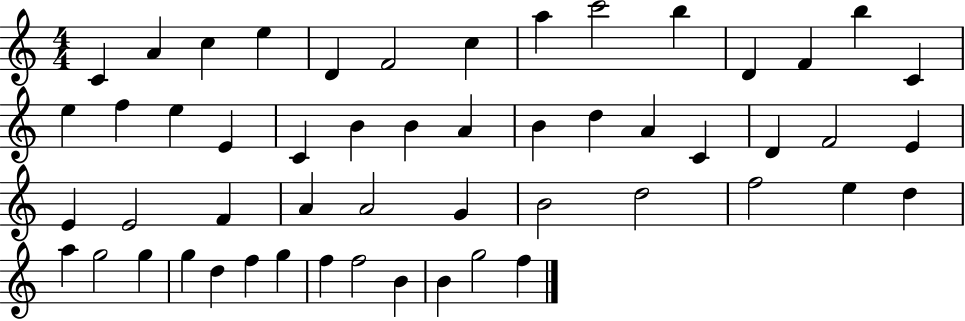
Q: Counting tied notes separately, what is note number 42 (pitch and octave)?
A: G5